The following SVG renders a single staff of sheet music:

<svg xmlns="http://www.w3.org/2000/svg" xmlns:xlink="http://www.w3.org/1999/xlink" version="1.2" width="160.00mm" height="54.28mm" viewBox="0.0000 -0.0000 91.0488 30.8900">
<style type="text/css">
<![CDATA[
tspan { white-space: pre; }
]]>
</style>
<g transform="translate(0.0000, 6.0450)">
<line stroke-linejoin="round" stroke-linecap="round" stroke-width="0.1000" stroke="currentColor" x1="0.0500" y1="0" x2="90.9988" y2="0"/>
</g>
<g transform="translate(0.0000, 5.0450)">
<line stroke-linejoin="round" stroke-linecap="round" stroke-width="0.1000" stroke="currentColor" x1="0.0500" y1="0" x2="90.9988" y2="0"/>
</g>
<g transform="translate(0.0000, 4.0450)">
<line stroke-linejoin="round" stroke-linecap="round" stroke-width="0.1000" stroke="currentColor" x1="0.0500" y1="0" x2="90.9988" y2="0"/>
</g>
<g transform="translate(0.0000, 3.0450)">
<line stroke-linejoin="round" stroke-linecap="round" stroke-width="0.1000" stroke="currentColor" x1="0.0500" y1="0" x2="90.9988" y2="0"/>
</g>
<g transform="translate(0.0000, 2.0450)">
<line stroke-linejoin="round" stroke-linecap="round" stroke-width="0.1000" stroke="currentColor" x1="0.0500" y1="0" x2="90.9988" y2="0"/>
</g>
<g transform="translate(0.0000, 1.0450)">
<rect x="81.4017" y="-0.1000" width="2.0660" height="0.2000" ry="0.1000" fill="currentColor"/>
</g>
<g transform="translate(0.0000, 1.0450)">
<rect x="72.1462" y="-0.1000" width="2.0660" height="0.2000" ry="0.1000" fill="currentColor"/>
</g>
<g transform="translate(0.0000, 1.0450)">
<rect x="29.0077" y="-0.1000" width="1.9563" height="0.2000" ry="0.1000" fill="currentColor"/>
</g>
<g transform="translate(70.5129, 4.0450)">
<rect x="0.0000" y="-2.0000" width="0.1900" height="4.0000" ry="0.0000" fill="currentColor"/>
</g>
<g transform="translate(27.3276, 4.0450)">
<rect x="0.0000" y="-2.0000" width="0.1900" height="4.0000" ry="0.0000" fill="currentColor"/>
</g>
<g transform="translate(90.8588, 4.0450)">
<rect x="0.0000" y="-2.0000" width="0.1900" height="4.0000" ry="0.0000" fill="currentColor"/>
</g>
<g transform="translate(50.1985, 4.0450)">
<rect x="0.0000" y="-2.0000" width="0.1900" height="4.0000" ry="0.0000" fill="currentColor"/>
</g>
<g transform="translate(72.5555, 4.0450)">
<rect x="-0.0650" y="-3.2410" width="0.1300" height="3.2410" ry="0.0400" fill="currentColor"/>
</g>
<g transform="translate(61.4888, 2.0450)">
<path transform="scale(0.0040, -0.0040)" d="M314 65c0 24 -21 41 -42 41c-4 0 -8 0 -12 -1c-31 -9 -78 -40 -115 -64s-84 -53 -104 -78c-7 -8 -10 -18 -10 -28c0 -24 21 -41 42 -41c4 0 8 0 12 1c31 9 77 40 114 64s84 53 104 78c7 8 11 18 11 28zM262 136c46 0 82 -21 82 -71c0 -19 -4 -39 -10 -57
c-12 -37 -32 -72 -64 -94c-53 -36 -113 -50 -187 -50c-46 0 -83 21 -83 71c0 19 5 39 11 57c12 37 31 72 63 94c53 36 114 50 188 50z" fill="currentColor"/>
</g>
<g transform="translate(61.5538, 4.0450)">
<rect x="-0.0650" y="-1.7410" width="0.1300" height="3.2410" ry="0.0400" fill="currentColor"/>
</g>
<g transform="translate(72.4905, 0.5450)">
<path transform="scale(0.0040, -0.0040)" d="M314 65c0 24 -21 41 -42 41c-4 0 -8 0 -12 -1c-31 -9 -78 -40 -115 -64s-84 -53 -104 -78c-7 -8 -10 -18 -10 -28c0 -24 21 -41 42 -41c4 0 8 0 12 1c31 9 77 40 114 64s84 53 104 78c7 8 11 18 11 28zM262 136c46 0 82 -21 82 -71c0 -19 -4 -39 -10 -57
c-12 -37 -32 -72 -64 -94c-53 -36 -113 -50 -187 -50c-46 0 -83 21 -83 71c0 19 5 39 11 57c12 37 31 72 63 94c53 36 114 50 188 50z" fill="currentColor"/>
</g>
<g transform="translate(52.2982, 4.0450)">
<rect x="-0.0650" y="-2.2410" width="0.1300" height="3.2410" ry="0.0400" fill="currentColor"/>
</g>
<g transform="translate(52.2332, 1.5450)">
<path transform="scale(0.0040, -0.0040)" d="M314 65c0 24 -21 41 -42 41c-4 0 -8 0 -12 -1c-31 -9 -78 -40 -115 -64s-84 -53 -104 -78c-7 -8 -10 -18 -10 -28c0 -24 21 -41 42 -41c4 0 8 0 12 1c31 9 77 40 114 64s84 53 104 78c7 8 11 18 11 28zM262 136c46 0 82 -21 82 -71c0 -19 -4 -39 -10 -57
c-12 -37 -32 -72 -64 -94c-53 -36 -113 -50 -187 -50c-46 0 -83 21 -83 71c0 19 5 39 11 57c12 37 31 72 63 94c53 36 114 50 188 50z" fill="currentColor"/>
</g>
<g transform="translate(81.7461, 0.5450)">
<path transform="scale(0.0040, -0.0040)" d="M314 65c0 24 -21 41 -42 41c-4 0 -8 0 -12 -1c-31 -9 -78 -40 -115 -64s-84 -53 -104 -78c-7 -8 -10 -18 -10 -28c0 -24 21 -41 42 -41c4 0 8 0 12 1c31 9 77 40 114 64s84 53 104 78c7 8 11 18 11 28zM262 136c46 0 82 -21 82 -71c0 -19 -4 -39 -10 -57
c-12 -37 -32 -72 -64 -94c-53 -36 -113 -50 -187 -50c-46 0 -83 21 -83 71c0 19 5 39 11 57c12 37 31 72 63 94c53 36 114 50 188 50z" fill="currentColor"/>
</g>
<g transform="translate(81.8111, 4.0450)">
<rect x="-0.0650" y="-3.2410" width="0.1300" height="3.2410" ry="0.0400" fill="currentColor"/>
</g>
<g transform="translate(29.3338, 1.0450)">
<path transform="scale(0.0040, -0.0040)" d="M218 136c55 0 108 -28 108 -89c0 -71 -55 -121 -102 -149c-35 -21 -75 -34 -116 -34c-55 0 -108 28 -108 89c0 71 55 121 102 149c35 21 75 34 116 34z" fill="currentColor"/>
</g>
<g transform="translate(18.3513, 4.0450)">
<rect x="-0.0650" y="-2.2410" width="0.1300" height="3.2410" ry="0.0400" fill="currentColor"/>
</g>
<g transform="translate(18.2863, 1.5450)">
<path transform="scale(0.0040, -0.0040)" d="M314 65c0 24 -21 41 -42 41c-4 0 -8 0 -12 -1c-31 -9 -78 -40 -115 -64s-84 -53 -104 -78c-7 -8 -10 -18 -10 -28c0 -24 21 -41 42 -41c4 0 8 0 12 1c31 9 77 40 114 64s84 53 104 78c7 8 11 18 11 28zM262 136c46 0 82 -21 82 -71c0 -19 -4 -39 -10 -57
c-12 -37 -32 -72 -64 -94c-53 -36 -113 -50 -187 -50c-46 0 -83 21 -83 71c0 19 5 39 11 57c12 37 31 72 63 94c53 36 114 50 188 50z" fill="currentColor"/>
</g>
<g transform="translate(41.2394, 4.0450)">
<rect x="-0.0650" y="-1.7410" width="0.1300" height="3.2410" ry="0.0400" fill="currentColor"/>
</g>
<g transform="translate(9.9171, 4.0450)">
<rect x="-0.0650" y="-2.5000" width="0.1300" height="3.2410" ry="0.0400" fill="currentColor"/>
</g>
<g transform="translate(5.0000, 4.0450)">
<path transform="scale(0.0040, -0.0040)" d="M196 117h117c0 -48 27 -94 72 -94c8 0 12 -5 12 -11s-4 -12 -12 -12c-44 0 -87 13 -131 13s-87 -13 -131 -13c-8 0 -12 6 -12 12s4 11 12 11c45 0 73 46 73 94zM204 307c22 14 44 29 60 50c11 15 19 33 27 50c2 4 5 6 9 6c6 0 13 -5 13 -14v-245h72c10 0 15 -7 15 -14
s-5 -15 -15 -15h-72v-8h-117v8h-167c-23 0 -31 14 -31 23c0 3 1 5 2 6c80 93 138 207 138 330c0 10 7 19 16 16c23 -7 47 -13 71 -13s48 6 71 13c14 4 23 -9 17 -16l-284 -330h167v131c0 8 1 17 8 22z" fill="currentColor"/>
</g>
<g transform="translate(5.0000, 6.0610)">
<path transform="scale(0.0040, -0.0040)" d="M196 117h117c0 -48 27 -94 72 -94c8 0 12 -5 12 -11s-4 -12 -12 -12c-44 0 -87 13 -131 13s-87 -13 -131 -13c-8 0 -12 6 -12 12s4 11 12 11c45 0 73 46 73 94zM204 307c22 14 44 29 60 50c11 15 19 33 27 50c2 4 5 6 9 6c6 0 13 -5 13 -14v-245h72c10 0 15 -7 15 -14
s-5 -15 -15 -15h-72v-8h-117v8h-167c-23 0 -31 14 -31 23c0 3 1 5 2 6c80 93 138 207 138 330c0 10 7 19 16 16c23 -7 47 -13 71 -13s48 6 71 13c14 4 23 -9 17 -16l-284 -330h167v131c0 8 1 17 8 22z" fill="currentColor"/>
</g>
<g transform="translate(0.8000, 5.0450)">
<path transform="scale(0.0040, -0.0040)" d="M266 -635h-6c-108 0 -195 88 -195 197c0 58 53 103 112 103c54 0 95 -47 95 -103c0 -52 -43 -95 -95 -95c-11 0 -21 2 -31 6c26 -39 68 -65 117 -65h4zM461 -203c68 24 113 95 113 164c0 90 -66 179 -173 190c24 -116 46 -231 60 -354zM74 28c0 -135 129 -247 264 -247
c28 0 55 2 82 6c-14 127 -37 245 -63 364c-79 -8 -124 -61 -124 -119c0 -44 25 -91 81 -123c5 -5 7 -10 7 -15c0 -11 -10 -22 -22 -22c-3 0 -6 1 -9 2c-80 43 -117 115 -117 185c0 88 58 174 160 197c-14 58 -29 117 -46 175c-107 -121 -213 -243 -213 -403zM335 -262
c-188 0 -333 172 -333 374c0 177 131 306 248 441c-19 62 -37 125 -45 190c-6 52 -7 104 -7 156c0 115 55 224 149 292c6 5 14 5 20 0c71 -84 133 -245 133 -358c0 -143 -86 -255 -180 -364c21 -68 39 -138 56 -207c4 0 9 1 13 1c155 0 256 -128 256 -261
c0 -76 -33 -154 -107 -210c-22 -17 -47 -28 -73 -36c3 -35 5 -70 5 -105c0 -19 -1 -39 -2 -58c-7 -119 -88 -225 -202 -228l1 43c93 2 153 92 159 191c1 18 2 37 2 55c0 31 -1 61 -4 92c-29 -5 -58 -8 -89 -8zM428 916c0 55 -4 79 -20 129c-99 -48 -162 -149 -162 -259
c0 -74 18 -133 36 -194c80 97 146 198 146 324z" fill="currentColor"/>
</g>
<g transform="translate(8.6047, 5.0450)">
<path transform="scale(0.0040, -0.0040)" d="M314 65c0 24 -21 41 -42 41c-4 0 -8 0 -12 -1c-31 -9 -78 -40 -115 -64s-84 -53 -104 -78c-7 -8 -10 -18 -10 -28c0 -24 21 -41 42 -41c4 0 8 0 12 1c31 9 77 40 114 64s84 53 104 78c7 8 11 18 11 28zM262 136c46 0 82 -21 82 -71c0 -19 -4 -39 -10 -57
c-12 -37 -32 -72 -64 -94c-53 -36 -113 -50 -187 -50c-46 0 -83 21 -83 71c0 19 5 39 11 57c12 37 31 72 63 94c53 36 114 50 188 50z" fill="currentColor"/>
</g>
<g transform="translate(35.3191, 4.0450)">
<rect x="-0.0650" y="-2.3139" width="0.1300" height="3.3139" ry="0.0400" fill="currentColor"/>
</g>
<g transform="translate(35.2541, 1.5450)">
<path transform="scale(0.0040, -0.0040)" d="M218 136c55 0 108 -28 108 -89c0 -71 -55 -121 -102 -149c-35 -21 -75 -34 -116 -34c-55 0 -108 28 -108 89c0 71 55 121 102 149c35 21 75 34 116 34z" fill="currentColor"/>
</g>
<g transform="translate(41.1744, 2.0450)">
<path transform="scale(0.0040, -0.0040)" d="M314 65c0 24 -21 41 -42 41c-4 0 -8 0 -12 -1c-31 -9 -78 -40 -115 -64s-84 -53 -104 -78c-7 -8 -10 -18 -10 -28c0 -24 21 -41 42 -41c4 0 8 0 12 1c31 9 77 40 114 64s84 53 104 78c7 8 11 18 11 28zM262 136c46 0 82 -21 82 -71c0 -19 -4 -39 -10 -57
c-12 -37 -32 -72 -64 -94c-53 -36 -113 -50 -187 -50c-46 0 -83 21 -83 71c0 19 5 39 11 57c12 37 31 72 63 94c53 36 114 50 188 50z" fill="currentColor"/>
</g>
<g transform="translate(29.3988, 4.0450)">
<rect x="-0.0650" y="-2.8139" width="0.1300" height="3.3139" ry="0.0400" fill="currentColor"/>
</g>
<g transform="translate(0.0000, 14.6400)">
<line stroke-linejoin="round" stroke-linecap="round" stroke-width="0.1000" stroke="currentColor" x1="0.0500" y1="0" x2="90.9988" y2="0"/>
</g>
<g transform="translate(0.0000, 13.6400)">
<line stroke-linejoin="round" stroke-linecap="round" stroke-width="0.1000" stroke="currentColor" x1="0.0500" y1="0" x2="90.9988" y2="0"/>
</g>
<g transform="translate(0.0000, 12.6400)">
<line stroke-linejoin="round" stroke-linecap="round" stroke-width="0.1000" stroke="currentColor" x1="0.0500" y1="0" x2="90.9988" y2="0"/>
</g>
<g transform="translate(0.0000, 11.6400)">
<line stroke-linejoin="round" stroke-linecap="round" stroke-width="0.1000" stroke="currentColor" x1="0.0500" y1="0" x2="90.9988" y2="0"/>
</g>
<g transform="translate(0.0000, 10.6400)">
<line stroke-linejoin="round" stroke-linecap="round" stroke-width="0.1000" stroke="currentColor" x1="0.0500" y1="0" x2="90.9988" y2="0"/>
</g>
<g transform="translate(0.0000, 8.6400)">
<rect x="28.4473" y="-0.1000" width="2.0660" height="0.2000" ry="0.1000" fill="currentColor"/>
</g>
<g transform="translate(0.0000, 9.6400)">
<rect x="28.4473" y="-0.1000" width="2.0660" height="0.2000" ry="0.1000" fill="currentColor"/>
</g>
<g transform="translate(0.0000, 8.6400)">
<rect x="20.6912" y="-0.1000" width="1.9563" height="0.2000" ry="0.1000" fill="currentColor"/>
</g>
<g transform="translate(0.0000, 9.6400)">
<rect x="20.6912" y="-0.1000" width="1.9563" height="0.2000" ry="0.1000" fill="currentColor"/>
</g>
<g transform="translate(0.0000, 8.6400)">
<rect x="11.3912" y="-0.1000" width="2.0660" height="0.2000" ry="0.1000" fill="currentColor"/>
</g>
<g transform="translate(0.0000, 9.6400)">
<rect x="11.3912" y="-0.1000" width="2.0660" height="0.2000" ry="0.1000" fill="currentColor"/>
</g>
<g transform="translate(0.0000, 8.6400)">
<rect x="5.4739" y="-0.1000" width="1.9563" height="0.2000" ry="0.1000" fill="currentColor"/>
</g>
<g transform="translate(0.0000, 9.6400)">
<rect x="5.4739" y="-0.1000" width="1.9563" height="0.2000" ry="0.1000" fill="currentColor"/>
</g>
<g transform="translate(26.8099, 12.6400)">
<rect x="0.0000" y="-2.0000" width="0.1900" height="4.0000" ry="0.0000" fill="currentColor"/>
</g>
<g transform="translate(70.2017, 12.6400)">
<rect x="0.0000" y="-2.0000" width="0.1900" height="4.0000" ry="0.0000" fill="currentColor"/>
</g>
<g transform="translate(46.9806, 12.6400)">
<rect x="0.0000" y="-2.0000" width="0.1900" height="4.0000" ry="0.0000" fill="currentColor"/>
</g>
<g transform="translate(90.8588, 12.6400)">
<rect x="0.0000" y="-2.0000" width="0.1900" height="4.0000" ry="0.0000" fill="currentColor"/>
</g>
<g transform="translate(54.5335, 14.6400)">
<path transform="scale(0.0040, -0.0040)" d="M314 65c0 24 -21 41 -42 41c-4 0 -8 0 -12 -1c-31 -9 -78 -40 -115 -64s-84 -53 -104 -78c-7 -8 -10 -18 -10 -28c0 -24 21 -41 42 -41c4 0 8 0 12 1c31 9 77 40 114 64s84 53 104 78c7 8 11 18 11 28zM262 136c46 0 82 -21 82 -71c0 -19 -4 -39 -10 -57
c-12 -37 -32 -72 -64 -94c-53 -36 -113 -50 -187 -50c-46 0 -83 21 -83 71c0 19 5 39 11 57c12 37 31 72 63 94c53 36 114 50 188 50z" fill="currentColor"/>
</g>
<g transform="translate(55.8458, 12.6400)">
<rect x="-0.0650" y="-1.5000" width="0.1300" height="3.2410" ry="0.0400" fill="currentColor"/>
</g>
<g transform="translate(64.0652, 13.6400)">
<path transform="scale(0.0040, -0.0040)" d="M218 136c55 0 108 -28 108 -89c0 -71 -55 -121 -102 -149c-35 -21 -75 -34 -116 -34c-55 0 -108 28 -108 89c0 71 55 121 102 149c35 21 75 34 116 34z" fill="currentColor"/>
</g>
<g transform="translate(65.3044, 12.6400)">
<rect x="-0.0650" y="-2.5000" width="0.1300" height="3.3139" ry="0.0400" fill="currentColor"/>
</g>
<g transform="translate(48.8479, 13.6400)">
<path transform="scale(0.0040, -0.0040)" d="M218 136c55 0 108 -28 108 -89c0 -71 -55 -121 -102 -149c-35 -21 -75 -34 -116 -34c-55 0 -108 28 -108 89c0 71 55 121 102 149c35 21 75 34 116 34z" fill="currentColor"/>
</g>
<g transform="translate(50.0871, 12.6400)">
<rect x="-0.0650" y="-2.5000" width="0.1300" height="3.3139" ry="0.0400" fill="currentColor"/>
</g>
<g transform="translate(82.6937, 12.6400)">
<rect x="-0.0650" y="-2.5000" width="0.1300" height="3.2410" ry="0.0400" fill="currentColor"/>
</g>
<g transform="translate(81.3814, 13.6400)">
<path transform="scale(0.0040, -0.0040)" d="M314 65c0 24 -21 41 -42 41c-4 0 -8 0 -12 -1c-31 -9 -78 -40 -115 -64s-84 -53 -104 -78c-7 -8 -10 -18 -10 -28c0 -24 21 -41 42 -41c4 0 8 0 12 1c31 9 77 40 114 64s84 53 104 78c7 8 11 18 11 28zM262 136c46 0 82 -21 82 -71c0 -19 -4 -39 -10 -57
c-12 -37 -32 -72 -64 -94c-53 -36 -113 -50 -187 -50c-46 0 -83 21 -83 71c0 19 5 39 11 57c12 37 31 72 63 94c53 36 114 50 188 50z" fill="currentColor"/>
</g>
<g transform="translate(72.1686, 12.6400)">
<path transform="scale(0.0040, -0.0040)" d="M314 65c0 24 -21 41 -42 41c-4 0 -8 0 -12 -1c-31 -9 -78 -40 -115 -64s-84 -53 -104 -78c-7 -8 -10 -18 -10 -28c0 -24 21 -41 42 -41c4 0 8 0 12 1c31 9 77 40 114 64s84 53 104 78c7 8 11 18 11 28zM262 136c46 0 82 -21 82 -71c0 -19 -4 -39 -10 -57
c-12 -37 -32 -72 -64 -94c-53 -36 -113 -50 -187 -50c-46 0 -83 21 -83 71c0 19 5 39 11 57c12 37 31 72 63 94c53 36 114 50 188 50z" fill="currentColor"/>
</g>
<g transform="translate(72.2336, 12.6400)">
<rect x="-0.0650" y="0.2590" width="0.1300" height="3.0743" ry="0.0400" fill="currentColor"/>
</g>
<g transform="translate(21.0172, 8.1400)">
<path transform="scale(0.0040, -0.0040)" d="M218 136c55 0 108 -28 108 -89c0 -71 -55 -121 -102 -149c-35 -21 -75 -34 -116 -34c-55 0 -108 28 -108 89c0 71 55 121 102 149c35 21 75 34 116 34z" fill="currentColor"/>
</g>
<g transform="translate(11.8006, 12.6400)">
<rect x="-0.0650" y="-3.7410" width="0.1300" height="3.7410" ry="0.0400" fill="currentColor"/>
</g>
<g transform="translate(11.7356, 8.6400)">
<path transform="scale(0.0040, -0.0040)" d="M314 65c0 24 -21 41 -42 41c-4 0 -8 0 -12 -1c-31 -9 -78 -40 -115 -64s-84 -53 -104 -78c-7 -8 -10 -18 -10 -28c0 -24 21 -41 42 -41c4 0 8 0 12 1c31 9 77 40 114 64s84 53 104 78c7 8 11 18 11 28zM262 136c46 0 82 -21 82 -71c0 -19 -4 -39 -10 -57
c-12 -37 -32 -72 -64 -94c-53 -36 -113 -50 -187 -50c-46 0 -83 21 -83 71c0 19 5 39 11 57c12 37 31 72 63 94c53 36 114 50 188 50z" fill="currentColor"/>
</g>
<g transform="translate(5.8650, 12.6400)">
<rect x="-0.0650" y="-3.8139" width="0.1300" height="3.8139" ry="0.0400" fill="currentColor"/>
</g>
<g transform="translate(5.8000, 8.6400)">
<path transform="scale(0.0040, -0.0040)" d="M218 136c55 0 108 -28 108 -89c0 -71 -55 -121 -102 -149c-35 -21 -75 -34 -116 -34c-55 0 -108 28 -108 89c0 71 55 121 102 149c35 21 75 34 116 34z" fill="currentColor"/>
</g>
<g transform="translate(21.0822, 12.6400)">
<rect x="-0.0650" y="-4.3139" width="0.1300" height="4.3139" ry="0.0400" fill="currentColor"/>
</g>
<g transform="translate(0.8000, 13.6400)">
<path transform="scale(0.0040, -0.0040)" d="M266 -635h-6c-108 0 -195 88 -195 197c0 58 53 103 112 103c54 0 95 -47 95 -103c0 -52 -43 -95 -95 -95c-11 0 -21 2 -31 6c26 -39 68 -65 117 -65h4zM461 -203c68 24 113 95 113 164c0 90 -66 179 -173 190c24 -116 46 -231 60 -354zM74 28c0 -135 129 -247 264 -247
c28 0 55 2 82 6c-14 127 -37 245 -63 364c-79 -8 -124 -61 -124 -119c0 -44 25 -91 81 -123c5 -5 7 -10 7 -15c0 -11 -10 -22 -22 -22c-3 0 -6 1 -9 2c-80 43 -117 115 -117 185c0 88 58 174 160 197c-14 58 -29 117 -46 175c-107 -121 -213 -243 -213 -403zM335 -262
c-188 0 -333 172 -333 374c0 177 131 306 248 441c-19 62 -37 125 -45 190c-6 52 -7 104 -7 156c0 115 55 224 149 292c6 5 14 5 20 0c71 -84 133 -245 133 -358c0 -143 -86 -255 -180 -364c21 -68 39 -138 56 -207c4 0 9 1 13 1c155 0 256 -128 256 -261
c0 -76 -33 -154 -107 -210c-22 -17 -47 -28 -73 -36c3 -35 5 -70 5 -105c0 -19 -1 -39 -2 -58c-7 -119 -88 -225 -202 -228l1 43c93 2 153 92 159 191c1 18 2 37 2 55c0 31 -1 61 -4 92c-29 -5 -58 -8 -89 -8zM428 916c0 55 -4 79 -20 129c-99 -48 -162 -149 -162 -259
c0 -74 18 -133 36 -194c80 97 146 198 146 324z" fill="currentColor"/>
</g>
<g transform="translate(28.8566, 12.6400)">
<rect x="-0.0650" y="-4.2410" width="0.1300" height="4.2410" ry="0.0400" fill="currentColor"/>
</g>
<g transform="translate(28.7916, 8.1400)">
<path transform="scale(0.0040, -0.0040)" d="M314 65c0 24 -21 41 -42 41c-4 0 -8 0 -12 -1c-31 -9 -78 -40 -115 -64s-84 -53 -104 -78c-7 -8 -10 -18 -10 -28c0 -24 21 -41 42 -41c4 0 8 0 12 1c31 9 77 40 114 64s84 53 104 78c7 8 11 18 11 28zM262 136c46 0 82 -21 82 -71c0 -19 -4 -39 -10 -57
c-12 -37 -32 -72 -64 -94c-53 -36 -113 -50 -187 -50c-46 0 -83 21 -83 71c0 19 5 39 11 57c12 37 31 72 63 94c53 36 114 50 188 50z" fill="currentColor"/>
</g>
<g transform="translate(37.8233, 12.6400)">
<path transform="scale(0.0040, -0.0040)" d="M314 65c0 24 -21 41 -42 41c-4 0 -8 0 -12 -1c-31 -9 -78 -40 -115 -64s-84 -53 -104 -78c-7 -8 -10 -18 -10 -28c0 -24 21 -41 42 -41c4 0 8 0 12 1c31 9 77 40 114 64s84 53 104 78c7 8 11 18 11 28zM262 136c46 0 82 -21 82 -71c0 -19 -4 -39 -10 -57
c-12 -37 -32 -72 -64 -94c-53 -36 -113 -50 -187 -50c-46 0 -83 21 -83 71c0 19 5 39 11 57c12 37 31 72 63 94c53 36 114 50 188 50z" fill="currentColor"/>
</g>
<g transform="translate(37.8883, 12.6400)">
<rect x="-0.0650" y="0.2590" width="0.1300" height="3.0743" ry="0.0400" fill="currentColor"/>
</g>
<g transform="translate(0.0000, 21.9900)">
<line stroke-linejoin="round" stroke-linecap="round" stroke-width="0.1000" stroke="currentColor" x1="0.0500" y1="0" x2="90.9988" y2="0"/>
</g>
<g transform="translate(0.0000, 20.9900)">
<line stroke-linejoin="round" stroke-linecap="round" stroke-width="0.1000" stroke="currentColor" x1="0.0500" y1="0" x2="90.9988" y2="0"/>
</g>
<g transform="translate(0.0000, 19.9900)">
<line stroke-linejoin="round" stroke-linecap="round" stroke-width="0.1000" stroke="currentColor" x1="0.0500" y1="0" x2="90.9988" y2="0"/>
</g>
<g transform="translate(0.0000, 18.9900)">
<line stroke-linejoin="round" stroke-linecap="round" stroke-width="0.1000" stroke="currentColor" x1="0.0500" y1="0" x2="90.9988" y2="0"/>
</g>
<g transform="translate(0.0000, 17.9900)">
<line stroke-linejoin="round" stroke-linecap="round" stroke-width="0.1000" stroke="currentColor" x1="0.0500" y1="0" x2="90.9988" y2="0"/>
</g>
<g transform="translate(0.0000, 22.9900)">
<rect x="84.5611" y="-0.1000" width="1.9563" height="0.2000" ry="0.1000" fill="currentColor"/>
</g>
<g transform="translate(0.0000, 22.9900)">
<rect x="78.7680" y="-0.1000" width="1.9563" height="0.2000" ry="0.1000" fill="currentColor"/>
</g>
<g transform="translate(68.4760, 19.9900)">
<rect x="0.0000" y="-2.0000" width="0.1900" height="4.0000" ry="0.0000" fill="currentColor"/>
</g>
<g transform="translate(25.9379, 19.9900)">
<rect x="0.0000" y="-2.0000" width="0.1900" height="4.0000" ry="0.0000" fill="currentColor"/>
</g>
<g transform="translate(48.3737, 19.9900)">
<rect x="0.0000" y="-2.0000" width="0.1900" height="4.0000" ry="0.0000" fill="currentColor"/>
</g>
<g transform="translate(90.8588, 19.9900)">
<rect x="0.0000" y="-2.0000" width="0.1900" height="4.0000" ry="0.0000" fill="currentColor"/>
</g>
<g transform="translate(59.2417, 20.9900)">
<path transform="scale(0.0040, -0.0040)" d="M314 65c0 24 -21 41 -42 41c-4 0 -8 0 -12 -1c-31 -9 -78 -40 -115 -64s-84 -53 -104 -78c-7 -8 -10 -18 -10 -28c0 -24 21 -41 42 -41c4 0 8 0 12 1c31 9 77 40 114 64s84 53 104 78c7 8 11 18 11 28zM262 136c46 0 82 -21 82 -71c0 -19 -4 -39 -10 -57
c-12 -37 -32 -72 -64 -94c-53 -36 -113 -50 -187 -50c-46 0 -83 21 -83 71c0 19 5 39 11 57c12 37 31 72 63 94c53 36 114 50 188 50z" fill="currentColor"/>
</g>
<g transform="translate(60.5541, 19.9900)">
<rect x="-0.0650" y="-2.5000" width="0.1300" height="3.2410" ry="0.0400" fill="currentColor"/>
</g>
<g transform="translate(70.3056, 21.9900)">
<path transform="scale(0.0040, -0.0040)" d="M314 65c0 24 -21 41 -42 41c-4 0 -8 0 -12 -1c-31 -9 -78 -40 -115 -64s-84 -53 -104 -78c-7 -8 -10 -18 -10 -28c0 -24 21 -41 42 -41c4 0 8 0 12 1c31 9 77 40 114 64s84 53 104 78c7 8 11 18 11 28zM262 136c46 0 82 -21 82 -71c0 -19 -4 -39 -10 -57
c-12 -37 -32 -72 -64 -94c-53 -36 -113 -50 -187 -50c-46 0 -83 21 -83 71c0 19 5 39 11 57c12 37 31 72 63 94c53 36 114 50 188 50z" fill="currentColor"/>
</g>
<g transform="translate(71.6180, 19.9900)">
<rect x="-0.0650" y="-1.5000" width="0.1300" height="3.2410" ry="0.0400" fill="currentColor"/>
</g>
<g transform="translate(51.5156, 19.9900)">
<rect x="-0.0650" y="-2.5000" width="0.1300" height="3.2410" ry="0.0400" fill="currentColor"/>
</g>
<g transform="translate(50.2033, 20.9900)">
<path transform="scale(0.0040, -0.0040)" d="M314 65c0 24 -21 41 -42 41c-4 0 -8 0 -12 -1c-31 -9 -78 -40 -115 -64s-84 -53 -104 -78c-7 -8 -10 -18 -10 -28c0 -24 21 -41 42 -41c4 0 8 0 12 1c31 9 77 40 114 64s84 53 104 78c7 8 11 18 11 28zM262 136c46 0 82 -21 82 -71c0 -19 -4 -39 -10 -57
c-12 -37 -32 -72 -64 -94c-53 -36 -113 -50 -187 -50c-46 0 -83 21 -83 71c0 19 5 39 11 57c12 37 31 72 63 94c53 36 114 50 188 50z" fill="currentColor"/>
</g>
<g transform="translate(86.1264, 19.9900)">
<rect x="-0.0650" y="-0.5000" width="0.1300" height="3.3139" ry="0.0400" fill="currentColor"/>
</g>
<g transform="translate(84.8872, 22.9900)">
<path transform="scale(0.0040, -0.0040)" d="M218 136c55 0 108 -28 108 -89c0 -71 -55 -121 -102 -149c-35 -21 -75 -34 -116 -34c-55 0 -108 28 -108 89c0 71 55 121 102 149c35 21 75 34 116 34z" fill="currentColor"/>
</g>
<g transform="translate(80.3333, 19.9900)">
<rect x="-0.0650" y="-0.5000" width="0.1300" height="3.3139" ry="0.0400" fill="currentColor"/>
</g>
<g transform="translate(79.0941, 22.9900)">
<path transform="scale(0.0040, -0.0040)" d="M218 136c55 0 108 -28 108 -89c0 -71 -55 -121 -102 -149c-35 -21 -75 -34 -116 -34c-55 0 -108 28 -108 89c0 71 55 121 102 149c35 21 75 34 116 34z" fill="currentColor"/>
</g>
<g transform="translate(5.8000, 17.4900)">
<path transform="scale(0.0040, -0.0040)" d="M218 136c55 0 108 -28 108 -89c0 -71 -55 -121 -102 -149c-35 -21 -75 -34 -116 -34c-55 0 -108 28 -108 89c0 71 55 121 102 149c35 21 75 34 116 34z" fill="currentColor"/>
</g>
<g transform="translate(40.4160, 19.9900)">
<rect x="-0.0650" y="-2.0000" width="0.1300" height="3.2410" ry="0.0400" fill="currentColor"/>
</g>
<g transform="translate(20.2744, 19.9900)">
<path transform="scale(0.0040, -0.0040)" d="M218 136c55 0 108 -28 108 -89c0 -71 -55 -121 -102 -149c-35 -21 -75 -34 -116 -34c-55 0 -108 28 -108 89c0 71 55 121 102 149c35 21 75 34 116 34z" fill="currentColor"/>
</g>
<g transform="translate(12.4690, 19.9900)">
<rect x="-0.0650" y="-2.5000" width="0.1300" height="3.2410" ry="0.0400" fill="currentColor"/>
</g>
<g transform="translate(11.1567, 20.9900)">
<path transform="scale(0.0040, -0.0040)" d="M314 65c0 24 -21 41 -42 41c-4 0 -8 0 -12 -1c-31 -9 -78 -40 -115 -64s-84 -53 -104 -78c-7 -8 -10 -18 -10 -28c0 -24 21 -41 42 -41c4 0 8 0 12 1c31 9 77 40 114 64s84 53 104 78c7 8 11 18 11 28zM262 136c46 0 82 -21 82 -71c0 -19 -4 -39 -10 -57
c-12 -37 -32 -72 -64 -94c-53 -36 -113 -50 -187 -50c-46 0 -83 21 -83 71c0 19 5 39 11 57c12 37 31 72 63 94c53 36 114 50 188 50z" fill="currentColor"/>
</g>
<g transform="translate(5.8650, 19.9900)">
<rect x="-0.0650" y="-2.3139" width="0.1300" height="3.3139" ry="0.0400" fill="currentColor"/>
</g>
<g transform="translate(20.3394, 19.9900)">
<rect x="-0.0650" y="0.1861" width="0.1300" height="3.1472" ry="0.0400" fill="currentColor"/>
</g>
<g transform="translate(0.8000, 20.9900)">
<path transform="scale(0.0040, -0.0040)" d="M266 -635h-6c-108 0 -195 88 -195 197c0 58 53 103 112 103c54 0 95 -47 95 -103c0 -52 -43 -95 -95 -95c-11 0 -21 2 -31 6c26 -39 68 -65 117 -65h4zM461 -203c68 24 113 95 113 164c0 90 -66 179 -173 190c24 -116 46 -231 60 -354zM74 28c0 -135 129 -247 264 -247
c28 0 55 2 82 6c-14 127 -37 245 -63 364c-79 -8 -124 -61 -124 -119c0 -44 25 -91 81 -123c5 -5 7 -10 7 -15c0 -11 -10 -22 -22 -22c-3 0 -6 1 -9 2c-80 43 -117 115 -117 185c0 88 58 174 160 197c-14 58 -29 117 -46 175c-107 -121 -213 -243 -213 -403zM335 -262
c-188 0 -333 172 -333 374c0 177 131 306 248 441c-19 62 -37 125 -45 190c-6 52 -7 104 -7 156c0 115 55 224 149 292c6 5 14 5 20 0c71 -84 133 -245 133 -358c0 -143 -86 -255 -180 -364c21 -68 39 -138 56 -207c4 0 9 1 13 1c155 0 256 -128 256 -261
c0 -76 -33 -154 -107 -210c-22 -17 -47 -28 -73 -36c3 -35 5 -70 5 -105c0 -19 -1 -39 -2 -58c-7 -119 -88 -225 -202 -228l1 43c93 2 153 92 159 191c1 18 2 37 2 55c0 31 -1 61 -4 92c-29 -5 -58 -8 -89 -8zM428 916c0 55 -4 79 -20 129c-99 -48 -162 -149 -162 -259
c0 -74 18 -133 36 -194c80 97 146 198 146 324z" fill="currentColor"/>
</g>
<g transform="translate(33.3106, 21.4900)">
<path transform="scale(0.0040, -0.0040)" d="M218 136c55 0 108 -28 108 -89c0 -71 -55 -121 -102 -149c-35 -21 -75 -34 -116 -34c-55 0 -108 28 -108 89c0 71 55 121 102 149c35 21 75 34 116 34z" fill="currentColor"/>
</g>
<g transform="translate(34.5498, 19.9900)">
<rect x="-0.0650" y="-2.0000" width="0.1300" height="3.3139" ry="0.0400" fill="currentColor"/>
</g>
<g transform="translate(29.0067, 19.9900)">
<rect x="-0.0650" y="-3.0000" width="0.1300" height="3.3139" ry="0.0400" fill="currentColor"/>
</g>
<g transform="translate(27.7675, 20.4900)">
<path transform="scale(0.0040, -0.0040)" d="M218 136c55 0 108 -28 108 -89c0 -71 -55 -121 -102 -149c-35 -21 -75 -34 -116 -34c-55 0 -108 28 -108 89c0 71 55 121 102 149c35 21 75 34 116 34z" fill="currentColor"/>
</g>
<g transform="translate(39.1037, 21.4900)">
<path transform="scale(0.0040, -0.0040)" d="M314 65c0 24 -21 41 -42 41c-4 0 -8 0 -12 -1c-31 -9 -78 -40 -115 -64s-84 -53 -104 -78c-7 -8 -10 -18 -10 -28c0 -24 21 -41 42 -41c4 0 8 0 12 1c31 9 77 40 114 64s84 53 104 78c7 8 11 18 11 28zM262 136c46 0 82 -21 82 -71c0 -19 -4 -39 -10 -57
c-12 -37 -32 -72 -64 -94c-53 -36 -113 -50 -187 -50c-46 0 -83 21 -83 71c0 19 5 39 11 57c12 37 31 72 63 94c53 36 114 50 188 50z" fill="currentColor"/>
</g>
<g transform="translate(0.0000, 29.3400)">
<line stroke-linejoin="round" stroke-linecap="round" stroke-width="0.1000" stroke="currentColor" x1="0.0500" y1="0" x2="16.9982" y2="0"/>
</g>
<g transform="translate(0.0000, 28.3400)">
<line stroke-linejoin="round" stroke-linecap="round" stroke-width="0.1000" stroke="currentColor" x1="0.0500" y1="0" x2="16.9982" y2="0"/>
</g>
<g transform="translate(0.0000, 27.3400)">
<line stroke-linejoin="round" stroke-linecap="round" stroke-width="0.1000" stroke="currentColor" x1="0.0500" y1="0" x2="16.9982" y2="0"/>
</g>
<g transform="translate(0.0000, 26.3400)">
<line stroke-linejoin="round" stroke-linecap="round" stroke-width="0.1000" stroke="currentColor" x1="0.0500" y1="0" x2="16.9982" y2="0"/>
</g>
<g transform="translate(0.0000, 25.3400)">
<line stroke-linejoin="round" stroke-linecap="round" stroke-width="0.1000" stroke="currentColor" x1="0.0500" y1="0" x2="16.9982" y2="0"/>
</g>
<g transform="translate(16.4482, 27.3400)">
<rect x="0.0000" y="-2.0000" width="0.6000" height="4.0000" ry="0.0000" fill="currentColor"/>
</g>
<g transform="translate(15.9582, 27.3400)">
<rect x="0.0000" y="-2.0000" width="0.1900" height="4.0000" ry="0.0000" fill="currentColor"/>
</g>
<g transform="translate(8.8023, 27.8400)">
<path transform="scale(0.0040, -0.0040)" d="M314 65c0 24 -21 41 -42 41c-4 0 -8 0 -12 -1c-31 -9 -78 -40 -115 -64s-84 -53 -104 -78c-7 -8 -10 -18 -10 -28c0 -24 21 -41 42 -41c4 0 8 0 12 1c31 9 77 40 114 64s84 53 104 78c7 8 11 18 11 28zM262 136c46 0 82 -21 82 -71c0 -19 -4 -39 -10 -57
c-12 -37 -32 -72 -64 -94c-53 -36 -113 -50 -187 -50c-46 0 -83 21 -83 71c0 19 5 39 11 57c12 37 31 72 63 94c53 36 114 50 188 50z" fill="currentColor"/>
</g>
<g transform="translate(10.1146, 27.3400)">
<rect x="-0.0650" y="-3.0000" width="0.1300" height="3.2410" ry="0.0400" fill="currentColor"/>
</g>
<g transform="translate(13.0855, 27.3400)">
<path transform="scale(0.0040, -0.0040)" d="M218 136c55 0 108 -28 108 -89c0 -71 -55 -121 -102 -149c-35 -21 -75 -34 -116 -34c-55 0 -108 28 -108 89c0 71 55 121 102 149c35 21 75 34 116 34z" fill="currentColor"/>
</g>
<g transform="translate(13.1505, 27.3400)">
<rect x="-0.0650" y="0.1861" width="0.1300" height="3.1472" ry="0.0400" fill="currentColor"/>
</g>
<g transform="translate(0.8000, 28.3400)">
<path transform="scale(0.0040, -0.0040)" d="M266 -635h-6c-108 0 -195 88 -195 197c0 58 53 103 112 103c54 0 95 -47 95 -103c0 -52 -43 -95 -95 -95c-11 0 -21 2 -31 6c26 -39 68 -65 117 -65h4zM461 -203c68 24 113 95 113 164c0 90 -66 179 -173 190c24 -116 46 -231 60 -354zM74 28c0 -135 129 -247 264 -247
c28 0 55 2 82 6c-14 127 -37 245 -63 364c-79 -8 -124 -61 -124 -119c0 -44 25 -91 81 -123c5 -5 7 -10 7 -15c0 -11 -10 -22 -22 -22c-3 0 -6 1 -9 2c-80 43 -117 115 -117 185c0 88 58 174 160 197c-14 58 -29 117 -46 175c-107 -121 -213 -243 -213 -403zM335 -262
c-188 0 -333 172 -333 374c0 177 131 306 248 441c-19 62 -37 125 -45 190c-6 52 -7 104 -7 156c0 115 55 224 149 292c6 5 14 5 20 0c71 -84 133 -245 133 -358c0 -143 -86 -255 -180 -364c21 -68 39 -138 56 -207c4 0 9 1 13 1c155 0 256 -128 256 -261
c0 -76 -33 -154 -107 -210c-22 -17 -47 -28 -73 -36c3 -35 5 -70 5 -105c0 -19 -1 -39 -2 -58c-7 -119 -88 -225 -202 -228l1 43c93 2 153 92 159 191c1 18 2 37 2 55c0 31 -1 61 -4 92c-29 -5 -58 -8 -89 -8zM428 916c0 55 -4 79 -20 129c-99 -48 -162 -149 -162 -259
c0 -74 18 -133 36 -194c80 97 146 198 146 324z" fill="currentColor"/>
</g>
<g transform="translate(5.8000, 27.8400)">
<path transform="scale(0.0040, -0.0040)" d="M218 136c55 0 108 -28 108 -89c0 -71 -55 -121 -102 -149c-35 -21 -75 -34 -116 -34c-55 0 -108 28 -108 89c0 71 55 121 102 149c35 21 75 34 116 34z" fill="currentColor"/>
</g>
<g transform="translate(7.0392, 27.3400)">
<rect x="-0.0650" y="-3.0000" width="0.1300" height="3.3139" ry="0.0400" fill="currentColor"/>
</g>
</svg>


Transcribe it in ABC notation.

X:1
T:
M:4/4
L:1/8
K:C
G4 g4 | a2 g2 f4 | g4 f4 | b4 b4 |
c'2 c'4 d'2 | d'4 B4 | G2 E4 G2 | B4 G4 |
g2 G4 B2 | A2 F2 F4 | G4 G4 | E4 C2 C2 |
A2 A4 B2 |]